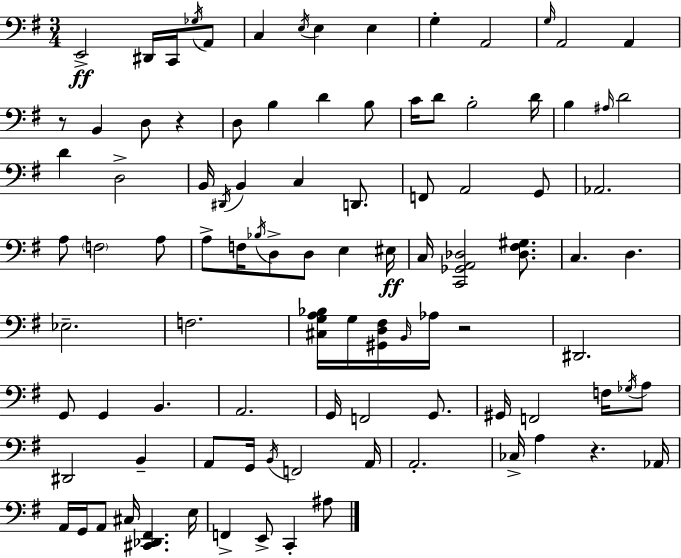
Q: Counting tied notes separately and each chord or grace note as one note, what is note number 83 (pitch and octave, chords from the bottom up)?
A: A3